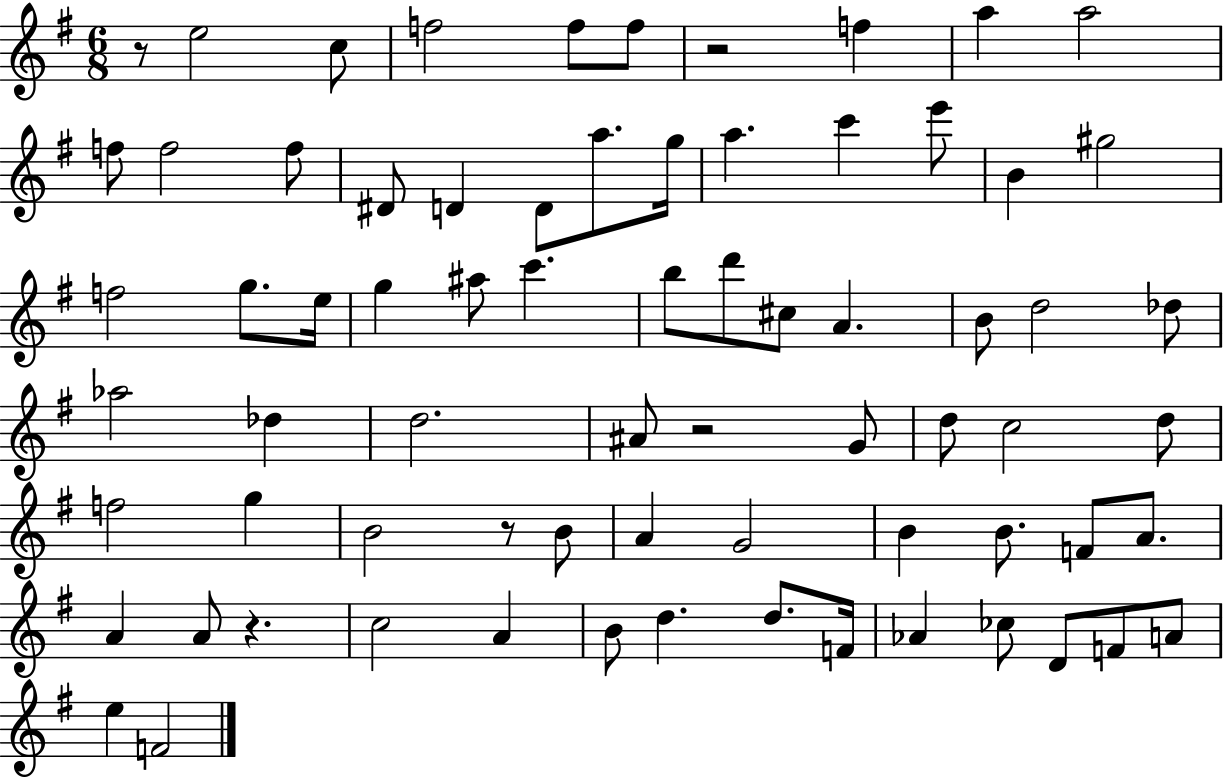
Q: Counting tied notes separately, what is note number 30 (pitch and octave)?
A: C#5